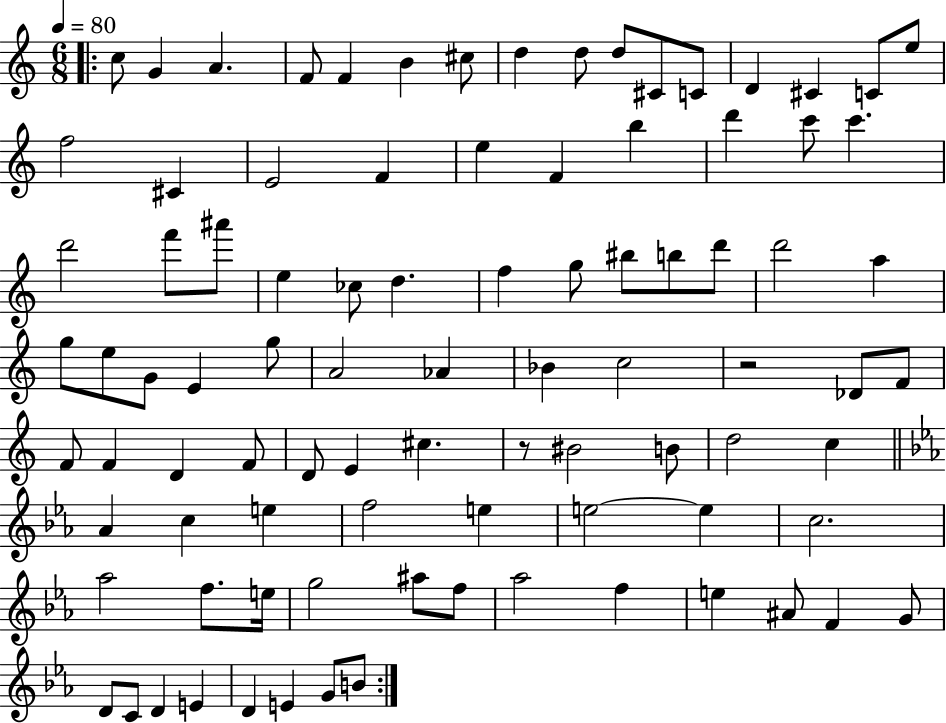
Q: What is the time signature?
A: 6/8